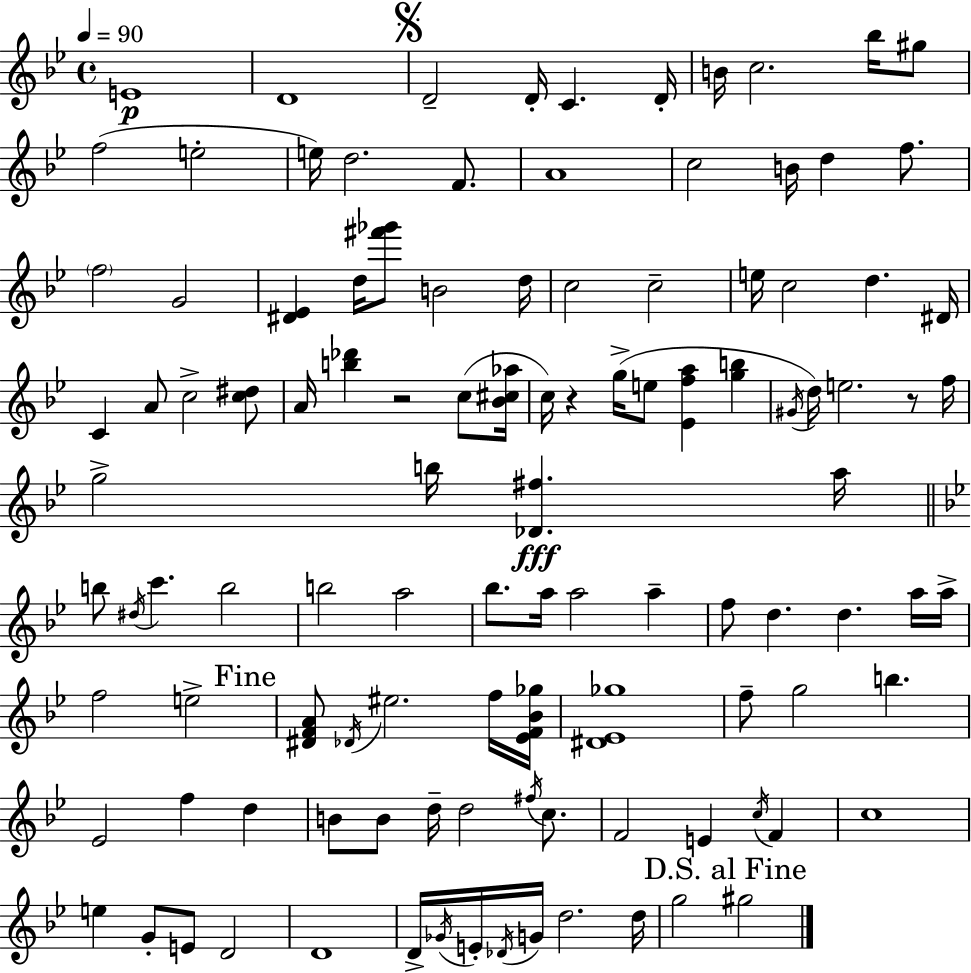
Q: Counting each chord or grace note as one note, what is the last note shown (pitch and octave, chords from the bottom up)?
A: G#5